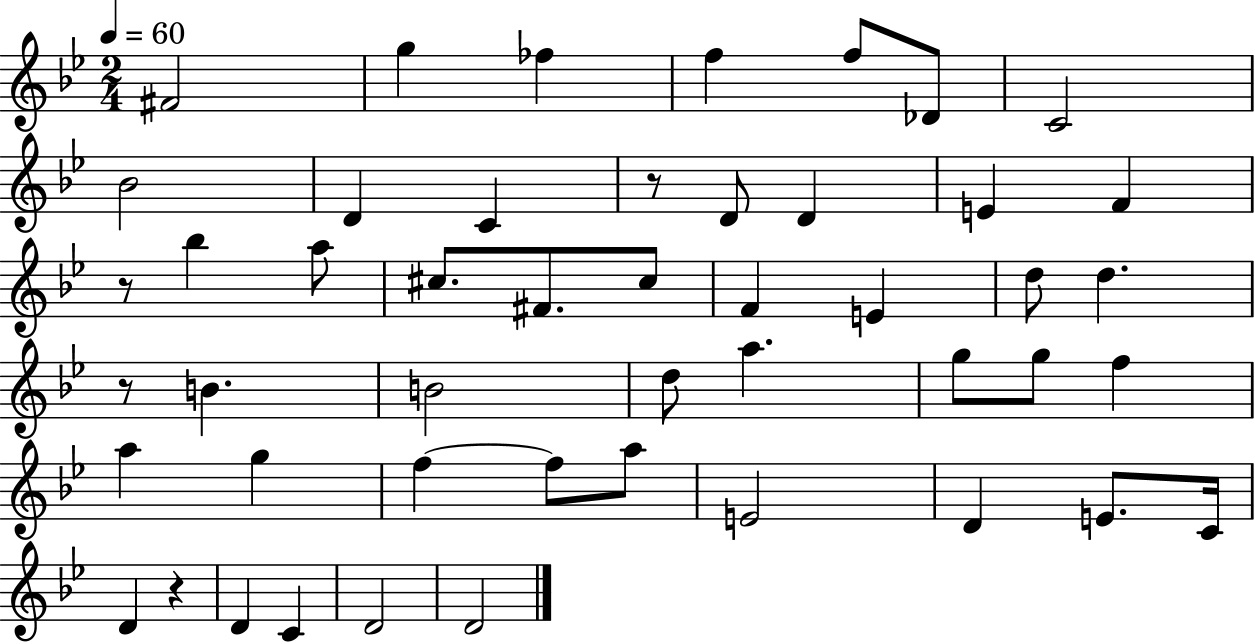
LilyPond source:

{
  \clef treble
  \numericTimeSignature
  \time 2/4
  \key bes \major
  \tempo 4 = 60
  fis'2 | g''4 fes''4 | f''4 f''8 des'8 | c'2 | \break bes'2 | d'4 c'4 | r8 d'8 d'4 | e'4 f'4 | \break r8 bes''4 a''8 | cis''8. fis'8. cis''8 | f'4 e'4 | d''8 d''4. | \break r8 b'4. | b'2 | d''8 a''4. | g''8 g''8 f''4 | \break a''4 g''4 | f''4~ f''8 a''8 | e'2 | d'4 e'8. c'16 | \break d'4 r4 | d'4 c'4 | d'2 | d'2 | \break \bar "|."
}